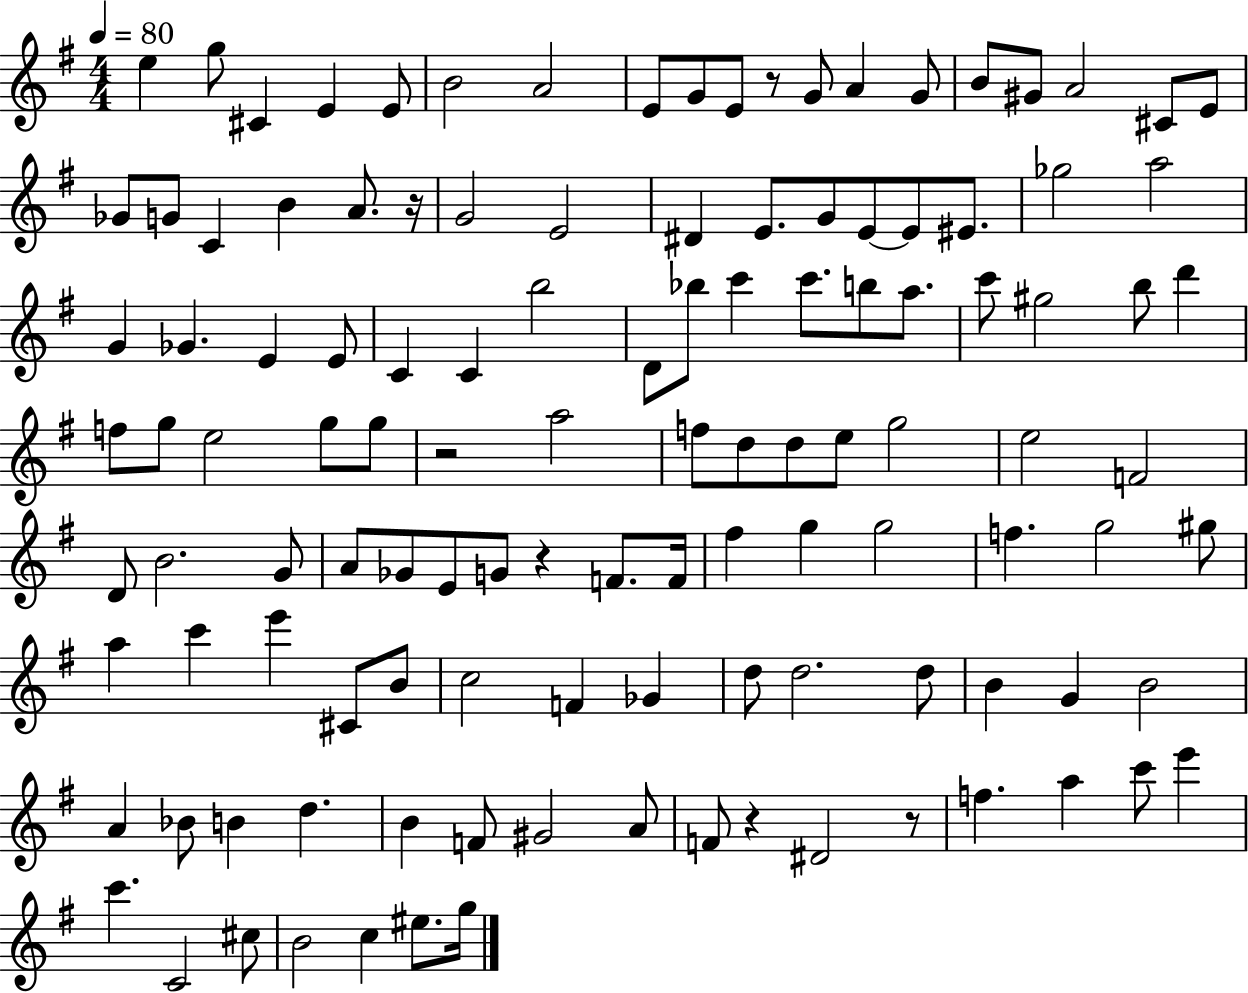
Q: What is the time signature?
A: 4/4